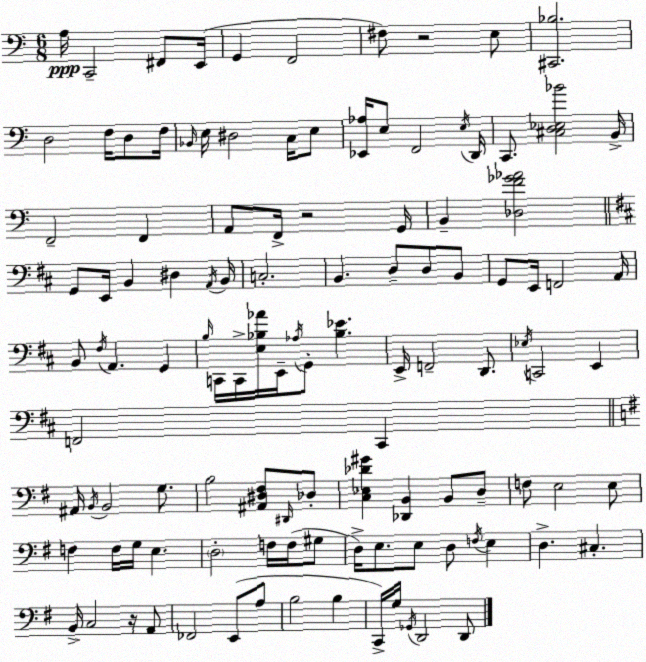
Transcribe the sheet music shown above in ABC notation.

X:1
T:
M:6/8
L:1/8
K:C clef=bass
!ppp!A,/2 !tenuto!C,,4 ^F,, (E,,/2 | G,,2 F,,4 | ^F,) z4 E, | [^C,,_B,]6 |
D,4 F,/2 D, F,/2 | {_B,,/2} E,/2 ^D,4 C,/2 E, | [_E,,_A,]/2 =E, F,,4 {/=E,/2} D,,/2 | C,,3/2 [^C,D,_E,_B]4 !accent!=B,,/2 |
!tenuto!F,,4 F,,2 | A,, !accent!F,,/2 z4 G,,/2 | !tenuto!B,,2 [_D,F_G_A]4 ||
K:D clef=bass
G,, E,,/2 B,,2 ^D,2 {/A,,/2} B,,/2 | .=C,6 | B,,3 !tenuto!D, D, B,, | G,, E,,/2 =F,,4 A,,/2 |
B,, {/F,/2} A,,3 G,,2 | {B,/2} =C,,/2 !accent!=C,,/2 [E,_B,_A]/2 !tenuto!E,,/2 {/_A,/2} .G,, [_B,_E]3 | !accent!E,,/2 !tenuto!=F,,4 D,,3/2 | {/_E,/2} =C,,4 =E,,2 |
=F,,4 C,,2 ||
K:G clef=bass
^A,,/2 {/B,,/2} B,,4 G,3/2 | B,4 [^A,,^D,F,] {^D,,/2} ._D, | [C,_E,_D^G]2 [_D,,B,,]2 B,, !tenuto!=D, | =F, E,4 E, |
=F,2 =F,/2 G,/2 E,3 | .D,4 =F,/2 (=F,/2 ^G, | !accent!D,/2) E,3/2 E, D, {/=F,/2} E,2 | !accent!D,3 .^C,3 |
!accent!B,,/2 C,4 z/2 A,, | _F,,4 (E,, A, | B,4 B,2 | !accent!C,,/2) G,/2 {/_G,,/2} D,,4 D,, |]